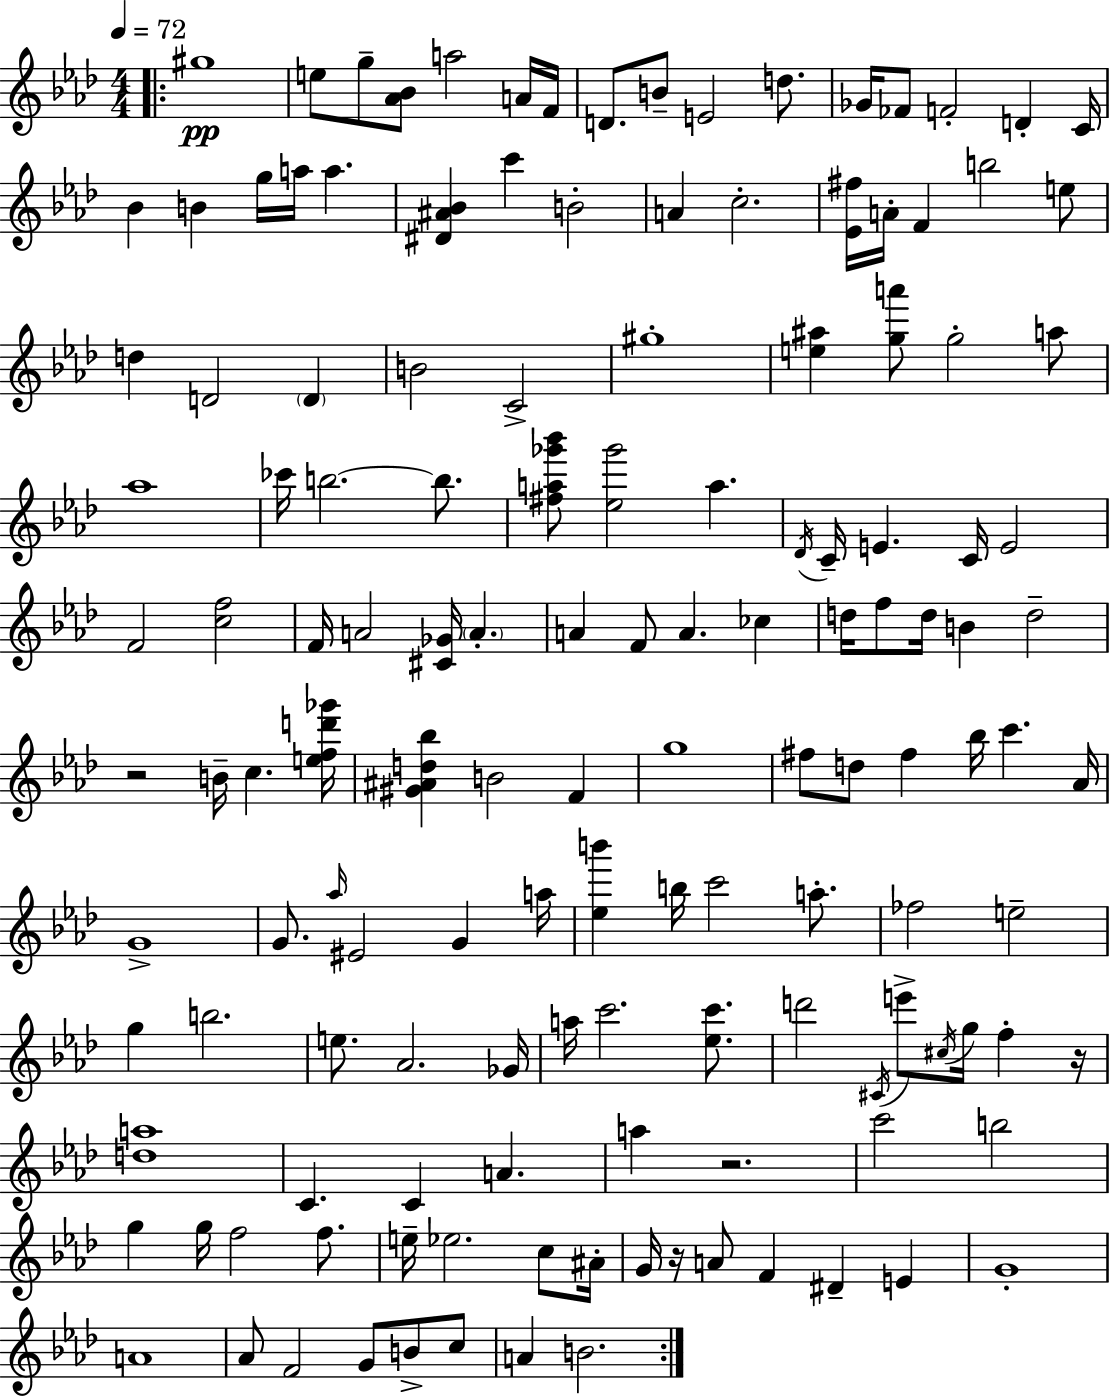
X:1
T:
M:4/4
L:1/8
Q:1/4=72
K:Fm
|: !pp!^g8 | =e !tenuto!g [AB] =a4 =A/2 F/2 | =D3/2 !tenuto!=B =E4 =d3/2 | _G/2 _F .=F4 .=D2 C/2 |
B2 =B2 g/2 =a/2 =a3 | [^D^AB]2 c'2 .=B4 | =A2 .c6 | [E^f]/2 .=A/2 =F2 =b4 =e |
=d2 =D4 =D2 | =B4 !accent!C4 | .^g8 | [=e^a]2 [g=a'] .g4 =a |
a8 | _c'/2 =b6- =b3/2 | [^f=a_g'b'] [e_g']4 =a3 | {/D/2} !tenuto!C/2 =E3 C/2 =E4 |
F4 [cf]4 | F/2 =A4 [^C_G]/2 .=A3 | =A2 F =A3 _c2 | =d/2 f =d/2 =B2 !tenuto!=d4 |
z4 !tenuto!=B/2 c3 [=ef=d'_g']/2 | [^G^A=db]2 =B4 F2 | g8 | ^f =d ^f2 b/2 c'3 A/2 |
!accent!G8 | G3/2 {a/2} ^E4 G2 =a/2 | [e=b']2 =b/2 c'4 .=a3/2 | _f4 !tenuto!=e4 |
g2 =b6 | =e3/2 A6 _G/2 | =a/2 c'6 [ec']3/2 | =d'4 {/^C/2} !accent!=e' {/^c/2} g/2 .f2 z/2 |
[=d=a]8 | C3 C2 =A3 | =a2 z6 | c'4 =b4 |
g2 g/2 f4 f3/2 | !tenuto!=e/2 _e6 c .^A/2 | G/2 z/2 =A F2 !tenuto!^D2 =E2 | .G8 |
=A8 | A F4 G !accent!=B c | =A2 =B6 :|